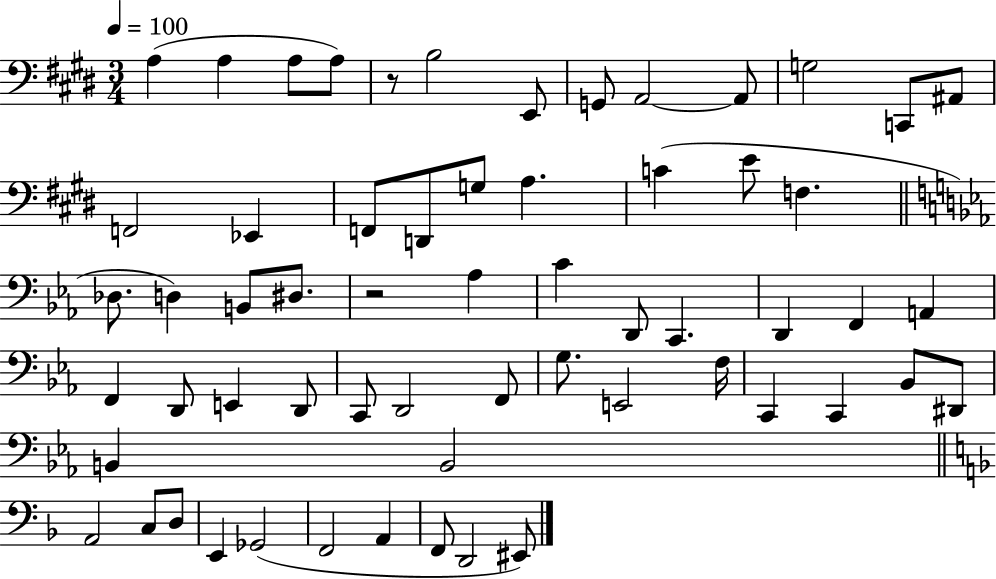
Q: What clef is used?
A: bass